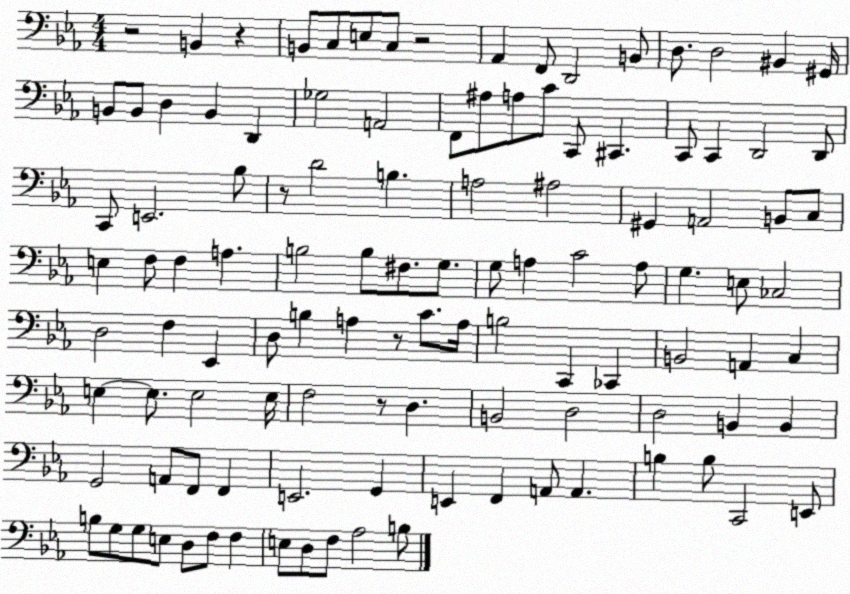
X:1
T:
M:4/4
L:1/8
K:Eb clef=bass
z4 =B,,2 z2 | =B,, C, =E, C, z4 | A,,2 F,, D,,4 =B,, | D,3/2 D,4 ^B,,2 ^G,,/2 |
=B,, =B,, D,2 =B,,2 D,,2 | _G,4 =A,,4 | F,, ^A, =A, C C,, ^C,,3 | C,, C,,2 D,,4 D,, |
C,, =E,,6 B, | z D4 =B,3 | =A,4 ^A,4 | ^G,,2 =A,,4 =B,, C, |
=E,2 F, F,2 =A,3 | =B,4 =B, ^F,3/2 G,3/2 | G, =A,2 C4 =A, | G,3 =E, _C,4 |
D,4 F,2 E,,2 | D, =B,2 =A,2 z C3/2 =A,/2 | =B,4 C,,2 _C,,2 | =B,,4 =A,,2 C,2 |
=E,2- =E,3/2 =E,4 =E,/2 | F,4 z D,3 | =B,,4 D,4 | D,4 =B,,2 =B,,2 |
G,,4 =A,, F,, F,,2 | =E,,6 G,,2 | =E,,2 F,,2 =A,, =A,,3 | =B,2 =B, C,,4 =E,, |
=B, G, G, =E, D, F, F,2 | =E, D, F, A,4 =B, |]